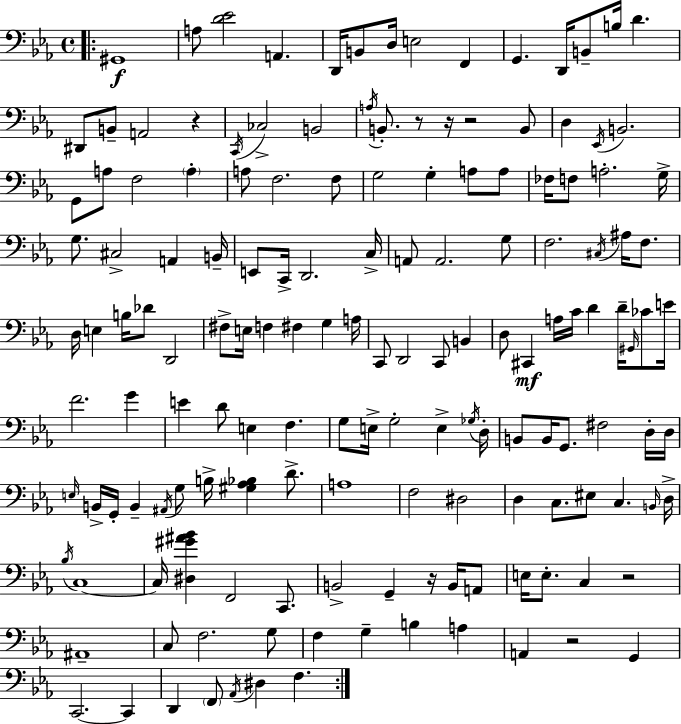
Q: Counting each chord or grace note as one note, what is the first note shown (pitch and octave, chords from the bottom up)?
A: G#2